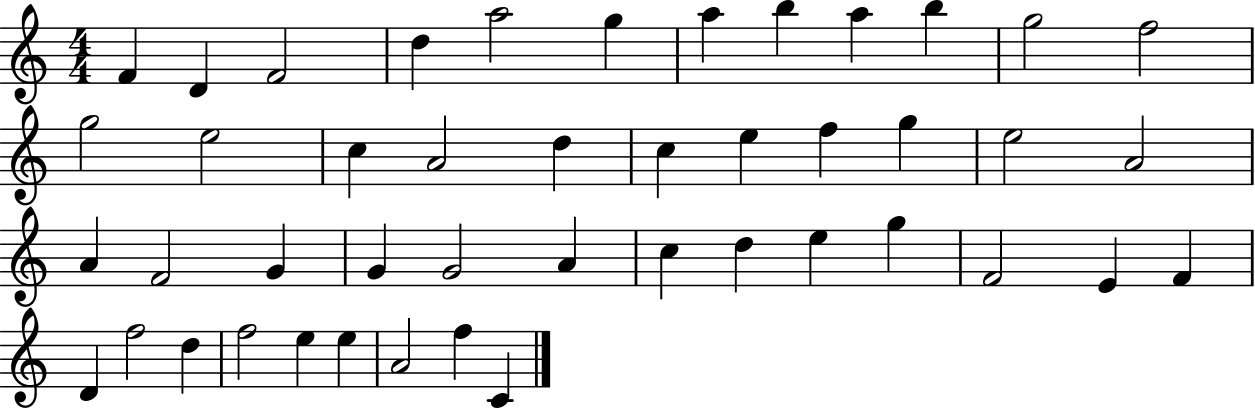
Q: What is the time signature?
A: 4/4